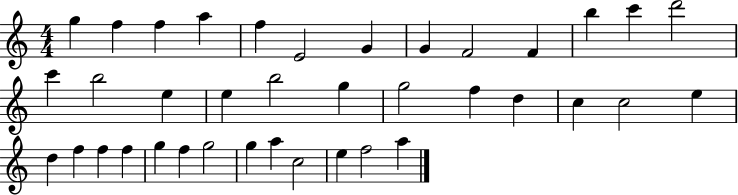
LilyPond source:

{
  \clef treble
  \numericTimeSignature
  \time 4/4
  \key c \major
  g''4 f''4 f''4 a''4 | f''4 e'2 g'4 | g'4 f'2 f'4 | b''4 c'''4 d'''2 | \break c'''4 b''2 e''4 | e''4 b''2 g''4 | g''2 f''4 d''4 | c''4 c''2 e''4 | \break d''4 f''4 f''4 f''4 | g''4 f''4 g''2 | g''4 a''4 c''2 | e''4 f''2 a''4 | \break \bar "|."
}